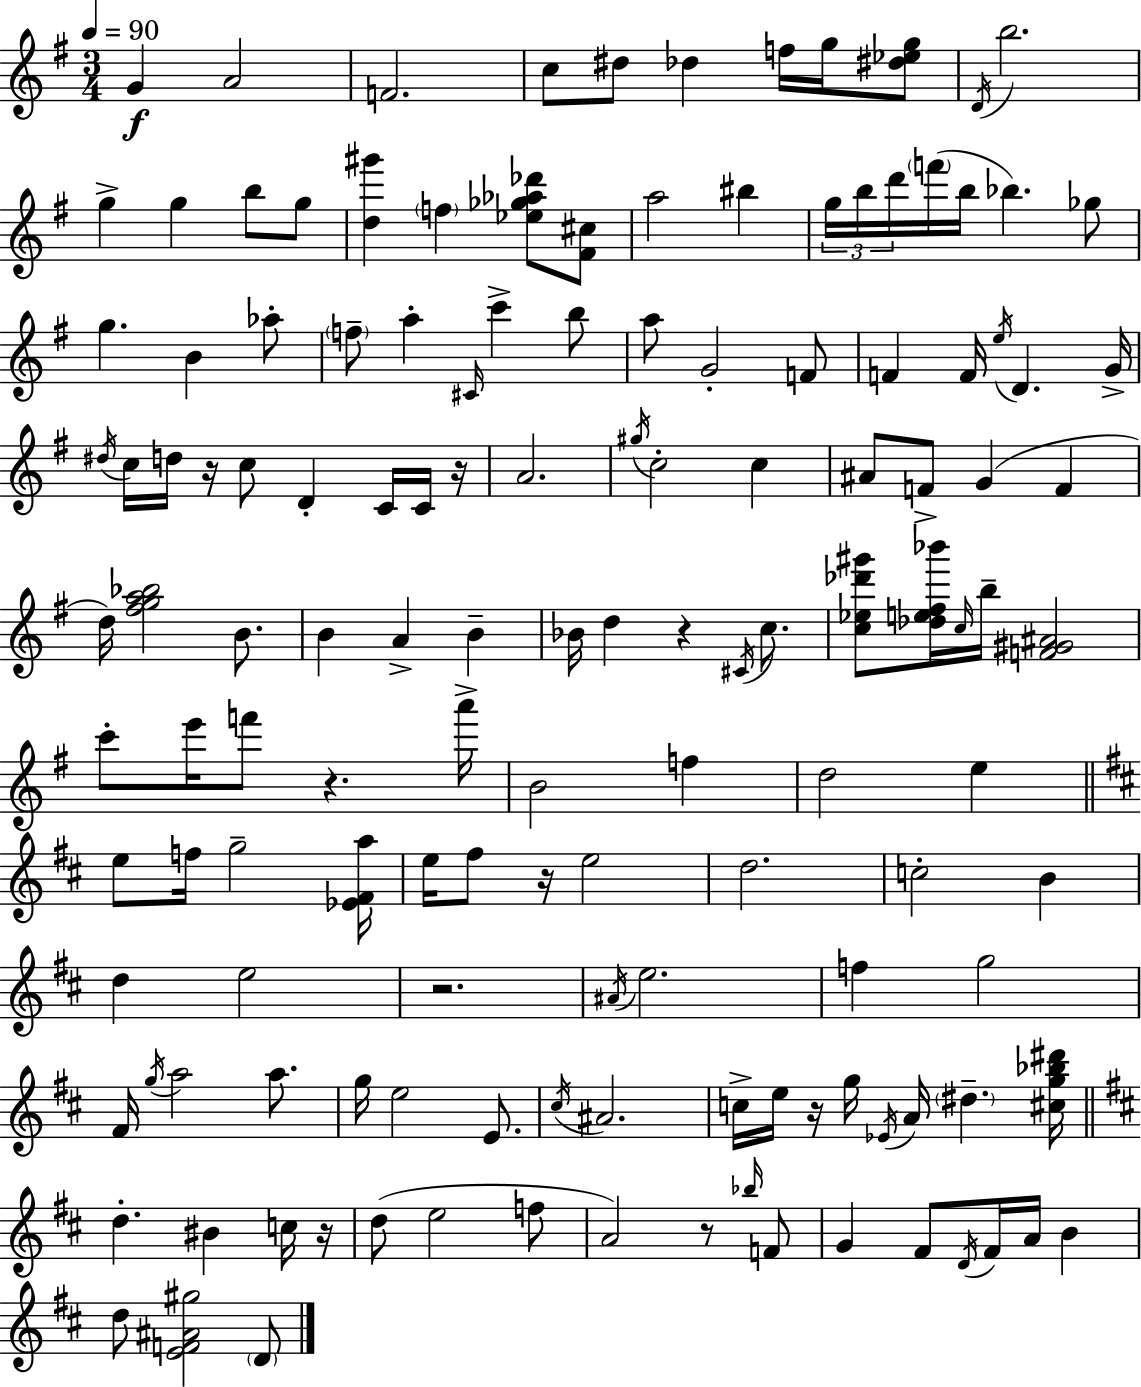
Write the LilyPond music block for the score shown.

{
  \clef treble
  \numericTimeSignature
  \time 3/4
  \key e \minor
  \tempo 4 = 90
  g'4\f a'2 | f'2. | c''8 dis''8 des''4 f''16 g''16 <dis'' ees'' g''>8 | \acciaccatura { d'16 } b''2. | \break g''4-> g''4 b''8 g''8 | <d'' gis'''>4 \parenthesize f''4 <ees'' ges'' aes'' des'''>8 <fis' cis''>8 | a''2 bis''4 | \tuplet 3/2 { g''16 b''16 d'''16 } \parenthesize f'''16( b''16 bes''4.) ges''8 | \break g''4. b'4 aes''8-. | \parenthesize f''8-- a''4-. \grace { cis'16 } c'''4-> b''8 | a''8 g'2-. f'8 | f'4 f'16 \acciaccatura { e''16 } d'4. g'16-> | \break \acciaccatura { dis''16 } c''16 d''16 r16 c''8 d'4-. c'16 c'16 r16 | a'2. | \acciaccatura { gis''16 } c''2-. c''4 | ais'8 f'8-> g'4( f'4 | \break d''16) <fis'' g'' a'' bes''>2 b'8. | b'4 a'4-> b'4-- | bes'16 d''4 r4 \acciaccatura { cis'16 } c''8. | <c'' ees'' des''' gis'''>8 <des'' e'' fis'' bes'''>16 \grace { c''16 } b''16-- <f' gis' ais'>2 | \break c'''8-. e'''16 f'''8 r4. a'''16-> | b'2 f''4 | d''2 e''4 | \bar "||" \break \key b \minor e''8 f''16 g''2-- <ees' fis' a''>16 | e''16 fis''8 r16 e''2 | d''2. | c''2-. b'4 | \break d''4 e''2 | r2. | \acciaccatura { ais'16 } e''2. | f''4 g''2 | \break fis'16 \acciaccatura { g''16 } a''2 a''8. | g''16 e''2 e'8. | \acciaccatura { cis''16 } ais'2. | c''16-> e''16 r16 g''16 \acciaccatura { ees'16 } a'16 \parenthesize dis''4.-- <cis'' g'' bes'' dis'''>16 | \break \bar "||" \break \key b \minor d''4.-. bis'4 c''16 r16 | d''8( e''2 f''8 | a'2) r8 \grace { bes''16 } f'8 | g'4 fis'8 \acciaccatura { d'16 } fis'16 a'16 b'4 | \break d''8 <e' f' ais' gis''>2 \parenthesize d'8 | \bar "|."
}